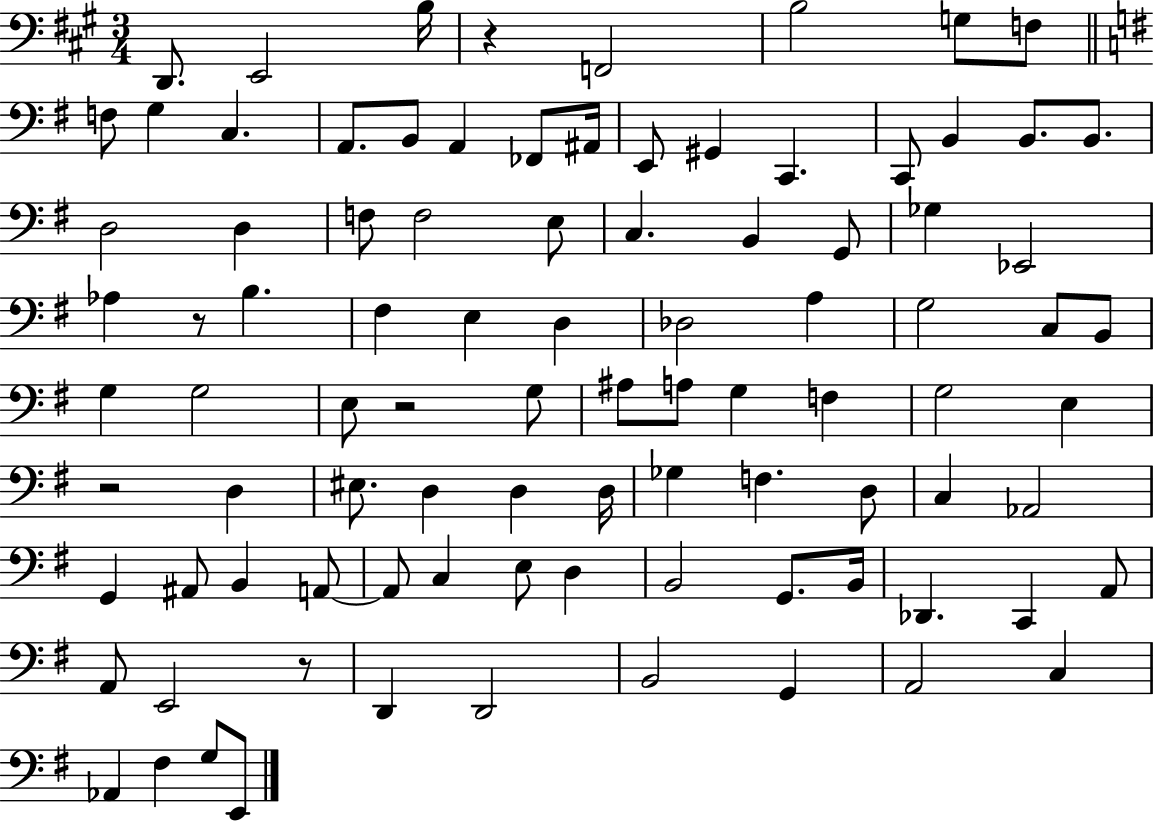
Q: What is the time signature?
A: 3/4